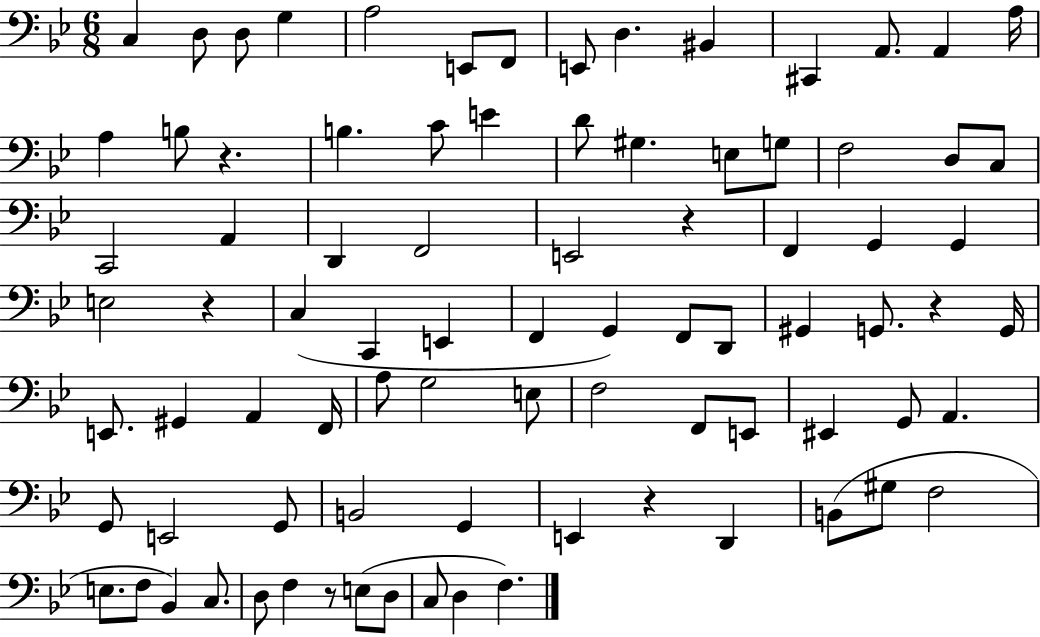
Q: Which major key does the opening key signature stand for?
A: Bb major